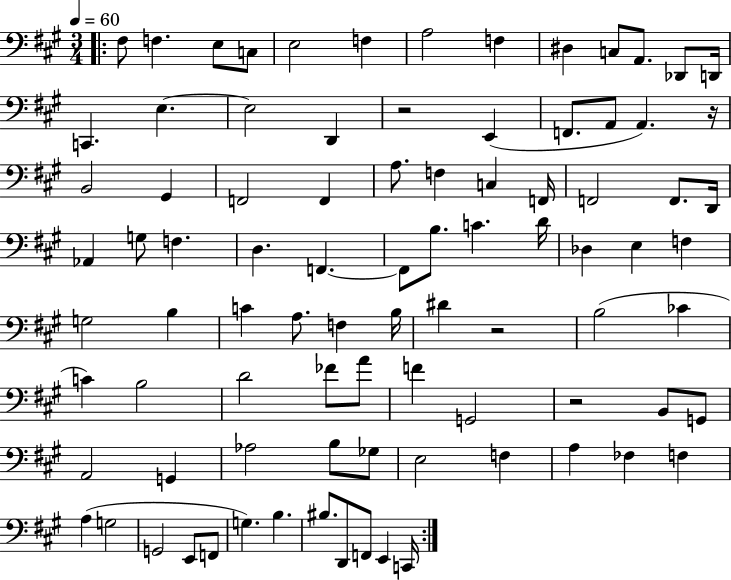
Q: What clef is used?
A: bass